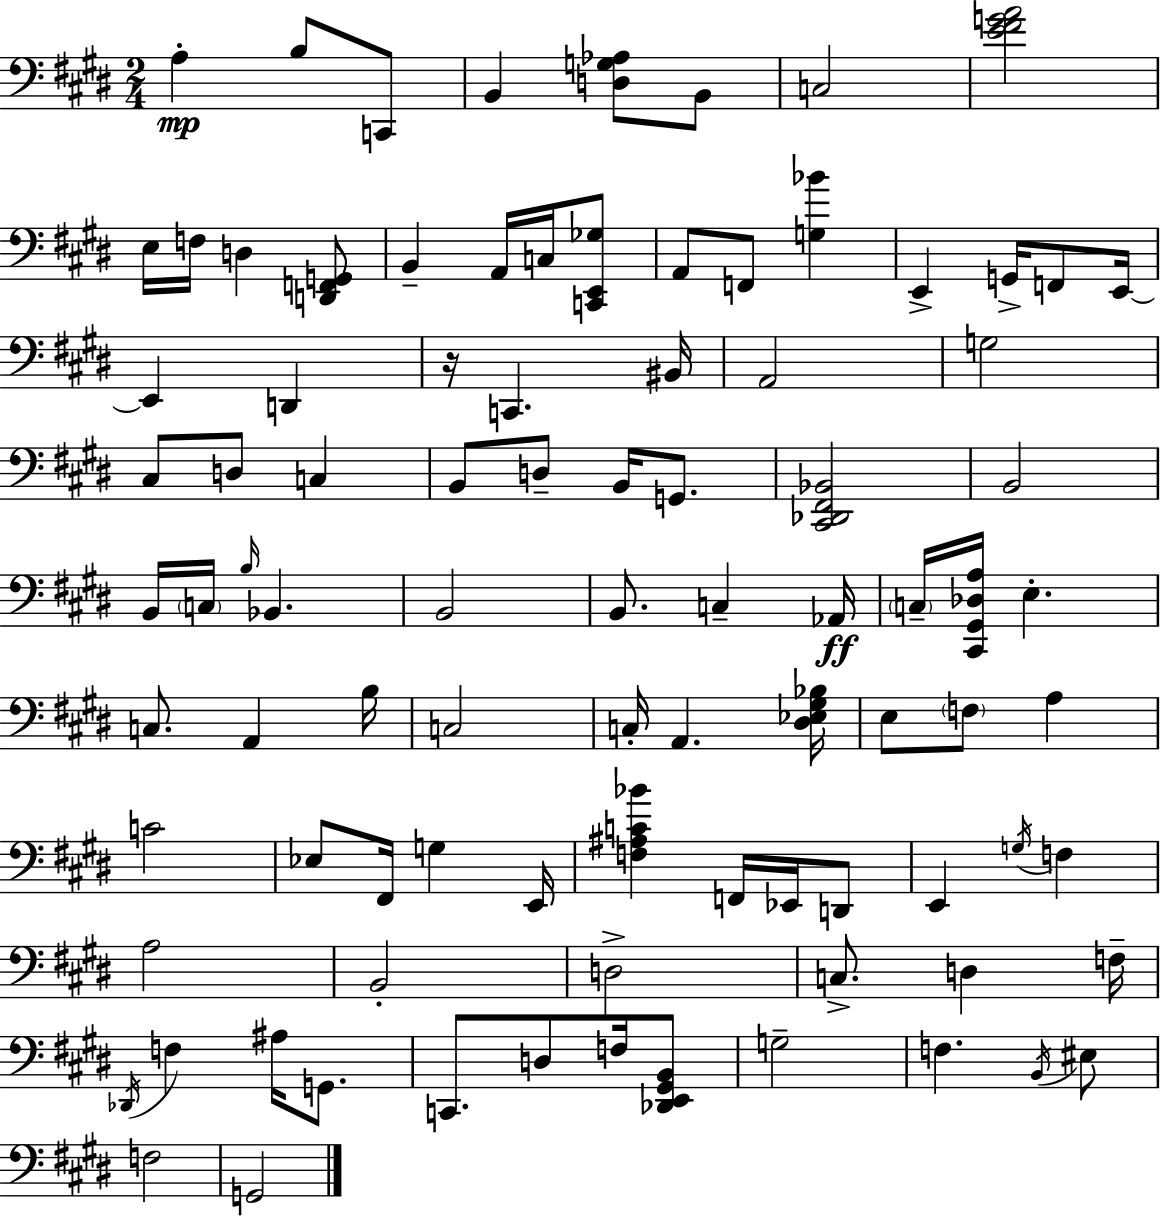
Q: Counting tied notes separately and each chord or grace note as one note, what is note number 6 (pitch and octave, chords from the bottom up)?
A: B2